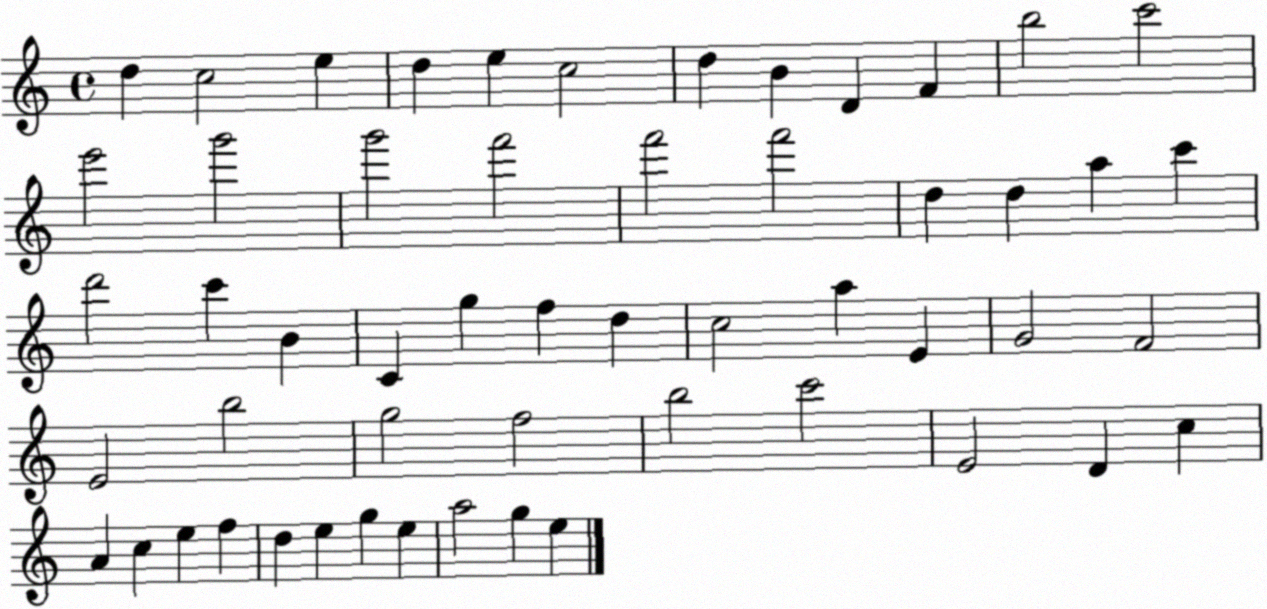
X:1
T:
M:C
L:1/8
K:C
d2 c4 e2 | d2 e2 c4 | d2 B2 D2 F2 | b4 c'4 |
e'4 g'4 | g'4 f'4 | f'4 f'4 | d2 d2 a2 c'2 |
d'4 c'2 B2 | C2 g2 f2 d2 | c4 a2 E2 | G4 F4 |
E4 b4 | g4 f4 | b4 c'4 | E4 D2 c2 |
A2 c2 e2 f2 | d2 e2 g2 e2 | a4 g2 e2 |]